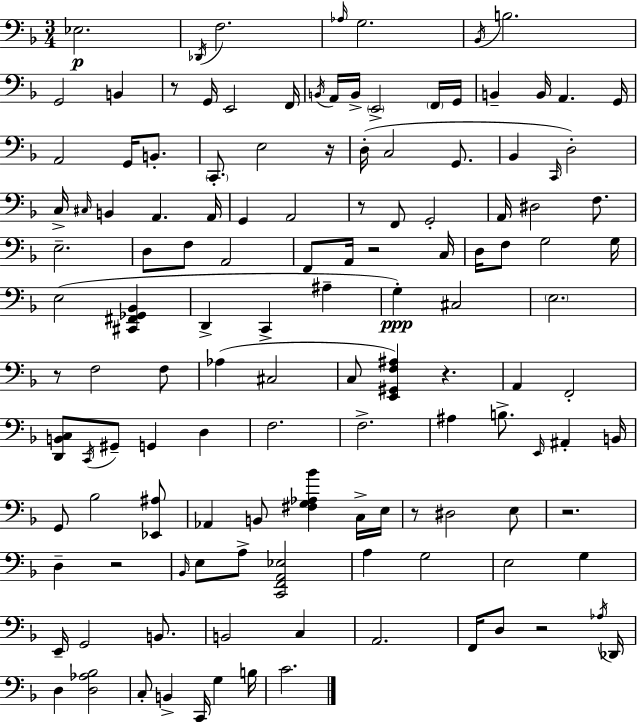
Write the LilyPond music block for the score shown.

{
  \clef bass
  \numericTimeSignature
  \time 3/4
  \key d \minor
  ees2.\p | \acciaccatura { des,16 } f2. | \grace { aes16 } g2. | \acciaccatura { bes,16 } b2. | \break g,2 b,4 | r8 g,16 e,2 f,16 | \acciaccatura { b,16 } a,16 b,16-> \parenthesize e,2-> \parenthesize f,16 g,16 | b,4-- b,16 a,4. g,16 | \break a,2 g,16 b,8.-. | \parenthesize c,8.-. e2 r16 | d16-.( c2 g,8. | bes,4 \grace { c,16 }) d2-. | \break c16-> \grace { cis16 } b,4 a,4. a,16 | g,4 a,2 | r8 f,8 g,2-. | a,16 dis2 f8. | \break e2.-- | d8 f8 a,2 | f,8 a,16 r2 c16 | d16 f8 g2 g16 | \break e2( <cis, fis, ges, bes,>4 | d,4-> c,4-> ais4-- | g4-.\ppp) cis2 | \parenthesize e2. | \break r8 f2 f8 | aes4( cis2 | c8 <e, gis, f ais>4) r4. | a,4 f,2-. | \break <d, b, c>8 \acciaccatura { c,16 } gis,8-- g,4 d4 | f2. | f2.-> | ais4 b8.-> \grace { e,16 } ais,4-. b,16 | \break g,8 bes2 <ees, ais>8 | aes,4 b,8 <fis g aes bes'>4 c16-> e16 | r8 dis2 e8 | r2. | \break d4-- r2 | \grace { bes,16 } e8 a8-> <c, f, a, ees>2 | a4 g2 | e2 g4 | \break e,16-- g,2 b,8. | b,2 c4 | a,2. | f,16 d8 r2 \acciaccatura { aes16 } des,16 | \break d4 <d aes bes>2 | c8-. b,4-> c,16 g4 b16 | c'2. | \bar "|."
}